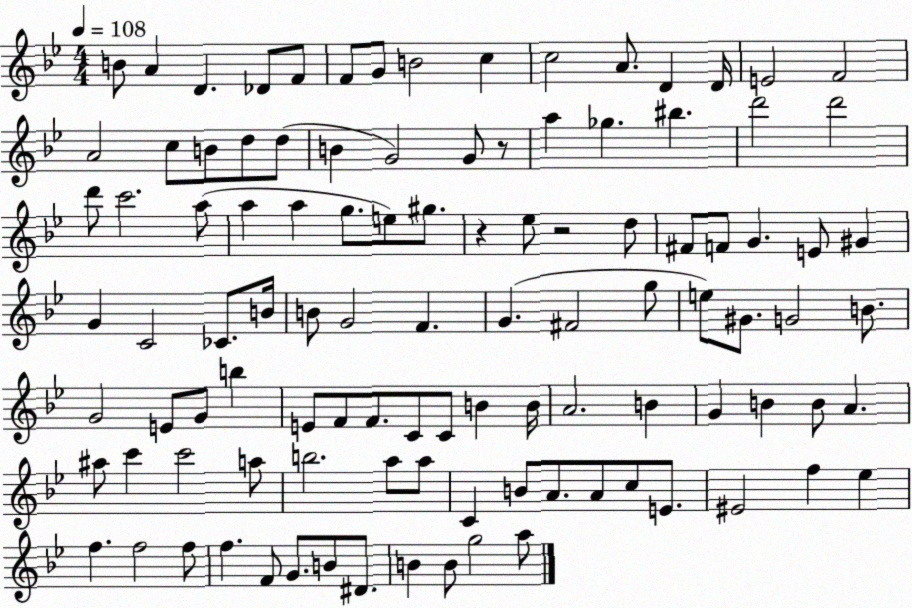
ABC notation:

X:1
T:
M:4/4
L:1/8
Q:1/4=108
K:Bb
=B A2 D3 _D F | F G =B4 c2 | c4 A3/2 D2 D/2 | =E4 F4 |
A4 c =B d (d | =B2 G4) G z | a2 _g3 ^b3 | d'4 d'4 |
d' c'6 (a | a2 a2 g3/2 =e) ^g3/2 | z2 e z4 d | ^F =F G3 =E ^G2 |
G2 C4 _C3/2 =B/2 | =B G4 F3 | (G3 ^F4 g | =e) ^G3/2 =G4 =B3/2 |
G4 =E G =b2 | =E F F3/2 C C =B2 =B/2 | A6 =B2 | G2 =B2 =B A3 |
^a c'2 c'4 =a | =b6 a a | C2 =B A3/2 A c =E3/2 | ^E4 f2 _e2 |
f3 f4 f | f3 F G3/2 =B ^D3/2 | =B2 =B g4 a |]